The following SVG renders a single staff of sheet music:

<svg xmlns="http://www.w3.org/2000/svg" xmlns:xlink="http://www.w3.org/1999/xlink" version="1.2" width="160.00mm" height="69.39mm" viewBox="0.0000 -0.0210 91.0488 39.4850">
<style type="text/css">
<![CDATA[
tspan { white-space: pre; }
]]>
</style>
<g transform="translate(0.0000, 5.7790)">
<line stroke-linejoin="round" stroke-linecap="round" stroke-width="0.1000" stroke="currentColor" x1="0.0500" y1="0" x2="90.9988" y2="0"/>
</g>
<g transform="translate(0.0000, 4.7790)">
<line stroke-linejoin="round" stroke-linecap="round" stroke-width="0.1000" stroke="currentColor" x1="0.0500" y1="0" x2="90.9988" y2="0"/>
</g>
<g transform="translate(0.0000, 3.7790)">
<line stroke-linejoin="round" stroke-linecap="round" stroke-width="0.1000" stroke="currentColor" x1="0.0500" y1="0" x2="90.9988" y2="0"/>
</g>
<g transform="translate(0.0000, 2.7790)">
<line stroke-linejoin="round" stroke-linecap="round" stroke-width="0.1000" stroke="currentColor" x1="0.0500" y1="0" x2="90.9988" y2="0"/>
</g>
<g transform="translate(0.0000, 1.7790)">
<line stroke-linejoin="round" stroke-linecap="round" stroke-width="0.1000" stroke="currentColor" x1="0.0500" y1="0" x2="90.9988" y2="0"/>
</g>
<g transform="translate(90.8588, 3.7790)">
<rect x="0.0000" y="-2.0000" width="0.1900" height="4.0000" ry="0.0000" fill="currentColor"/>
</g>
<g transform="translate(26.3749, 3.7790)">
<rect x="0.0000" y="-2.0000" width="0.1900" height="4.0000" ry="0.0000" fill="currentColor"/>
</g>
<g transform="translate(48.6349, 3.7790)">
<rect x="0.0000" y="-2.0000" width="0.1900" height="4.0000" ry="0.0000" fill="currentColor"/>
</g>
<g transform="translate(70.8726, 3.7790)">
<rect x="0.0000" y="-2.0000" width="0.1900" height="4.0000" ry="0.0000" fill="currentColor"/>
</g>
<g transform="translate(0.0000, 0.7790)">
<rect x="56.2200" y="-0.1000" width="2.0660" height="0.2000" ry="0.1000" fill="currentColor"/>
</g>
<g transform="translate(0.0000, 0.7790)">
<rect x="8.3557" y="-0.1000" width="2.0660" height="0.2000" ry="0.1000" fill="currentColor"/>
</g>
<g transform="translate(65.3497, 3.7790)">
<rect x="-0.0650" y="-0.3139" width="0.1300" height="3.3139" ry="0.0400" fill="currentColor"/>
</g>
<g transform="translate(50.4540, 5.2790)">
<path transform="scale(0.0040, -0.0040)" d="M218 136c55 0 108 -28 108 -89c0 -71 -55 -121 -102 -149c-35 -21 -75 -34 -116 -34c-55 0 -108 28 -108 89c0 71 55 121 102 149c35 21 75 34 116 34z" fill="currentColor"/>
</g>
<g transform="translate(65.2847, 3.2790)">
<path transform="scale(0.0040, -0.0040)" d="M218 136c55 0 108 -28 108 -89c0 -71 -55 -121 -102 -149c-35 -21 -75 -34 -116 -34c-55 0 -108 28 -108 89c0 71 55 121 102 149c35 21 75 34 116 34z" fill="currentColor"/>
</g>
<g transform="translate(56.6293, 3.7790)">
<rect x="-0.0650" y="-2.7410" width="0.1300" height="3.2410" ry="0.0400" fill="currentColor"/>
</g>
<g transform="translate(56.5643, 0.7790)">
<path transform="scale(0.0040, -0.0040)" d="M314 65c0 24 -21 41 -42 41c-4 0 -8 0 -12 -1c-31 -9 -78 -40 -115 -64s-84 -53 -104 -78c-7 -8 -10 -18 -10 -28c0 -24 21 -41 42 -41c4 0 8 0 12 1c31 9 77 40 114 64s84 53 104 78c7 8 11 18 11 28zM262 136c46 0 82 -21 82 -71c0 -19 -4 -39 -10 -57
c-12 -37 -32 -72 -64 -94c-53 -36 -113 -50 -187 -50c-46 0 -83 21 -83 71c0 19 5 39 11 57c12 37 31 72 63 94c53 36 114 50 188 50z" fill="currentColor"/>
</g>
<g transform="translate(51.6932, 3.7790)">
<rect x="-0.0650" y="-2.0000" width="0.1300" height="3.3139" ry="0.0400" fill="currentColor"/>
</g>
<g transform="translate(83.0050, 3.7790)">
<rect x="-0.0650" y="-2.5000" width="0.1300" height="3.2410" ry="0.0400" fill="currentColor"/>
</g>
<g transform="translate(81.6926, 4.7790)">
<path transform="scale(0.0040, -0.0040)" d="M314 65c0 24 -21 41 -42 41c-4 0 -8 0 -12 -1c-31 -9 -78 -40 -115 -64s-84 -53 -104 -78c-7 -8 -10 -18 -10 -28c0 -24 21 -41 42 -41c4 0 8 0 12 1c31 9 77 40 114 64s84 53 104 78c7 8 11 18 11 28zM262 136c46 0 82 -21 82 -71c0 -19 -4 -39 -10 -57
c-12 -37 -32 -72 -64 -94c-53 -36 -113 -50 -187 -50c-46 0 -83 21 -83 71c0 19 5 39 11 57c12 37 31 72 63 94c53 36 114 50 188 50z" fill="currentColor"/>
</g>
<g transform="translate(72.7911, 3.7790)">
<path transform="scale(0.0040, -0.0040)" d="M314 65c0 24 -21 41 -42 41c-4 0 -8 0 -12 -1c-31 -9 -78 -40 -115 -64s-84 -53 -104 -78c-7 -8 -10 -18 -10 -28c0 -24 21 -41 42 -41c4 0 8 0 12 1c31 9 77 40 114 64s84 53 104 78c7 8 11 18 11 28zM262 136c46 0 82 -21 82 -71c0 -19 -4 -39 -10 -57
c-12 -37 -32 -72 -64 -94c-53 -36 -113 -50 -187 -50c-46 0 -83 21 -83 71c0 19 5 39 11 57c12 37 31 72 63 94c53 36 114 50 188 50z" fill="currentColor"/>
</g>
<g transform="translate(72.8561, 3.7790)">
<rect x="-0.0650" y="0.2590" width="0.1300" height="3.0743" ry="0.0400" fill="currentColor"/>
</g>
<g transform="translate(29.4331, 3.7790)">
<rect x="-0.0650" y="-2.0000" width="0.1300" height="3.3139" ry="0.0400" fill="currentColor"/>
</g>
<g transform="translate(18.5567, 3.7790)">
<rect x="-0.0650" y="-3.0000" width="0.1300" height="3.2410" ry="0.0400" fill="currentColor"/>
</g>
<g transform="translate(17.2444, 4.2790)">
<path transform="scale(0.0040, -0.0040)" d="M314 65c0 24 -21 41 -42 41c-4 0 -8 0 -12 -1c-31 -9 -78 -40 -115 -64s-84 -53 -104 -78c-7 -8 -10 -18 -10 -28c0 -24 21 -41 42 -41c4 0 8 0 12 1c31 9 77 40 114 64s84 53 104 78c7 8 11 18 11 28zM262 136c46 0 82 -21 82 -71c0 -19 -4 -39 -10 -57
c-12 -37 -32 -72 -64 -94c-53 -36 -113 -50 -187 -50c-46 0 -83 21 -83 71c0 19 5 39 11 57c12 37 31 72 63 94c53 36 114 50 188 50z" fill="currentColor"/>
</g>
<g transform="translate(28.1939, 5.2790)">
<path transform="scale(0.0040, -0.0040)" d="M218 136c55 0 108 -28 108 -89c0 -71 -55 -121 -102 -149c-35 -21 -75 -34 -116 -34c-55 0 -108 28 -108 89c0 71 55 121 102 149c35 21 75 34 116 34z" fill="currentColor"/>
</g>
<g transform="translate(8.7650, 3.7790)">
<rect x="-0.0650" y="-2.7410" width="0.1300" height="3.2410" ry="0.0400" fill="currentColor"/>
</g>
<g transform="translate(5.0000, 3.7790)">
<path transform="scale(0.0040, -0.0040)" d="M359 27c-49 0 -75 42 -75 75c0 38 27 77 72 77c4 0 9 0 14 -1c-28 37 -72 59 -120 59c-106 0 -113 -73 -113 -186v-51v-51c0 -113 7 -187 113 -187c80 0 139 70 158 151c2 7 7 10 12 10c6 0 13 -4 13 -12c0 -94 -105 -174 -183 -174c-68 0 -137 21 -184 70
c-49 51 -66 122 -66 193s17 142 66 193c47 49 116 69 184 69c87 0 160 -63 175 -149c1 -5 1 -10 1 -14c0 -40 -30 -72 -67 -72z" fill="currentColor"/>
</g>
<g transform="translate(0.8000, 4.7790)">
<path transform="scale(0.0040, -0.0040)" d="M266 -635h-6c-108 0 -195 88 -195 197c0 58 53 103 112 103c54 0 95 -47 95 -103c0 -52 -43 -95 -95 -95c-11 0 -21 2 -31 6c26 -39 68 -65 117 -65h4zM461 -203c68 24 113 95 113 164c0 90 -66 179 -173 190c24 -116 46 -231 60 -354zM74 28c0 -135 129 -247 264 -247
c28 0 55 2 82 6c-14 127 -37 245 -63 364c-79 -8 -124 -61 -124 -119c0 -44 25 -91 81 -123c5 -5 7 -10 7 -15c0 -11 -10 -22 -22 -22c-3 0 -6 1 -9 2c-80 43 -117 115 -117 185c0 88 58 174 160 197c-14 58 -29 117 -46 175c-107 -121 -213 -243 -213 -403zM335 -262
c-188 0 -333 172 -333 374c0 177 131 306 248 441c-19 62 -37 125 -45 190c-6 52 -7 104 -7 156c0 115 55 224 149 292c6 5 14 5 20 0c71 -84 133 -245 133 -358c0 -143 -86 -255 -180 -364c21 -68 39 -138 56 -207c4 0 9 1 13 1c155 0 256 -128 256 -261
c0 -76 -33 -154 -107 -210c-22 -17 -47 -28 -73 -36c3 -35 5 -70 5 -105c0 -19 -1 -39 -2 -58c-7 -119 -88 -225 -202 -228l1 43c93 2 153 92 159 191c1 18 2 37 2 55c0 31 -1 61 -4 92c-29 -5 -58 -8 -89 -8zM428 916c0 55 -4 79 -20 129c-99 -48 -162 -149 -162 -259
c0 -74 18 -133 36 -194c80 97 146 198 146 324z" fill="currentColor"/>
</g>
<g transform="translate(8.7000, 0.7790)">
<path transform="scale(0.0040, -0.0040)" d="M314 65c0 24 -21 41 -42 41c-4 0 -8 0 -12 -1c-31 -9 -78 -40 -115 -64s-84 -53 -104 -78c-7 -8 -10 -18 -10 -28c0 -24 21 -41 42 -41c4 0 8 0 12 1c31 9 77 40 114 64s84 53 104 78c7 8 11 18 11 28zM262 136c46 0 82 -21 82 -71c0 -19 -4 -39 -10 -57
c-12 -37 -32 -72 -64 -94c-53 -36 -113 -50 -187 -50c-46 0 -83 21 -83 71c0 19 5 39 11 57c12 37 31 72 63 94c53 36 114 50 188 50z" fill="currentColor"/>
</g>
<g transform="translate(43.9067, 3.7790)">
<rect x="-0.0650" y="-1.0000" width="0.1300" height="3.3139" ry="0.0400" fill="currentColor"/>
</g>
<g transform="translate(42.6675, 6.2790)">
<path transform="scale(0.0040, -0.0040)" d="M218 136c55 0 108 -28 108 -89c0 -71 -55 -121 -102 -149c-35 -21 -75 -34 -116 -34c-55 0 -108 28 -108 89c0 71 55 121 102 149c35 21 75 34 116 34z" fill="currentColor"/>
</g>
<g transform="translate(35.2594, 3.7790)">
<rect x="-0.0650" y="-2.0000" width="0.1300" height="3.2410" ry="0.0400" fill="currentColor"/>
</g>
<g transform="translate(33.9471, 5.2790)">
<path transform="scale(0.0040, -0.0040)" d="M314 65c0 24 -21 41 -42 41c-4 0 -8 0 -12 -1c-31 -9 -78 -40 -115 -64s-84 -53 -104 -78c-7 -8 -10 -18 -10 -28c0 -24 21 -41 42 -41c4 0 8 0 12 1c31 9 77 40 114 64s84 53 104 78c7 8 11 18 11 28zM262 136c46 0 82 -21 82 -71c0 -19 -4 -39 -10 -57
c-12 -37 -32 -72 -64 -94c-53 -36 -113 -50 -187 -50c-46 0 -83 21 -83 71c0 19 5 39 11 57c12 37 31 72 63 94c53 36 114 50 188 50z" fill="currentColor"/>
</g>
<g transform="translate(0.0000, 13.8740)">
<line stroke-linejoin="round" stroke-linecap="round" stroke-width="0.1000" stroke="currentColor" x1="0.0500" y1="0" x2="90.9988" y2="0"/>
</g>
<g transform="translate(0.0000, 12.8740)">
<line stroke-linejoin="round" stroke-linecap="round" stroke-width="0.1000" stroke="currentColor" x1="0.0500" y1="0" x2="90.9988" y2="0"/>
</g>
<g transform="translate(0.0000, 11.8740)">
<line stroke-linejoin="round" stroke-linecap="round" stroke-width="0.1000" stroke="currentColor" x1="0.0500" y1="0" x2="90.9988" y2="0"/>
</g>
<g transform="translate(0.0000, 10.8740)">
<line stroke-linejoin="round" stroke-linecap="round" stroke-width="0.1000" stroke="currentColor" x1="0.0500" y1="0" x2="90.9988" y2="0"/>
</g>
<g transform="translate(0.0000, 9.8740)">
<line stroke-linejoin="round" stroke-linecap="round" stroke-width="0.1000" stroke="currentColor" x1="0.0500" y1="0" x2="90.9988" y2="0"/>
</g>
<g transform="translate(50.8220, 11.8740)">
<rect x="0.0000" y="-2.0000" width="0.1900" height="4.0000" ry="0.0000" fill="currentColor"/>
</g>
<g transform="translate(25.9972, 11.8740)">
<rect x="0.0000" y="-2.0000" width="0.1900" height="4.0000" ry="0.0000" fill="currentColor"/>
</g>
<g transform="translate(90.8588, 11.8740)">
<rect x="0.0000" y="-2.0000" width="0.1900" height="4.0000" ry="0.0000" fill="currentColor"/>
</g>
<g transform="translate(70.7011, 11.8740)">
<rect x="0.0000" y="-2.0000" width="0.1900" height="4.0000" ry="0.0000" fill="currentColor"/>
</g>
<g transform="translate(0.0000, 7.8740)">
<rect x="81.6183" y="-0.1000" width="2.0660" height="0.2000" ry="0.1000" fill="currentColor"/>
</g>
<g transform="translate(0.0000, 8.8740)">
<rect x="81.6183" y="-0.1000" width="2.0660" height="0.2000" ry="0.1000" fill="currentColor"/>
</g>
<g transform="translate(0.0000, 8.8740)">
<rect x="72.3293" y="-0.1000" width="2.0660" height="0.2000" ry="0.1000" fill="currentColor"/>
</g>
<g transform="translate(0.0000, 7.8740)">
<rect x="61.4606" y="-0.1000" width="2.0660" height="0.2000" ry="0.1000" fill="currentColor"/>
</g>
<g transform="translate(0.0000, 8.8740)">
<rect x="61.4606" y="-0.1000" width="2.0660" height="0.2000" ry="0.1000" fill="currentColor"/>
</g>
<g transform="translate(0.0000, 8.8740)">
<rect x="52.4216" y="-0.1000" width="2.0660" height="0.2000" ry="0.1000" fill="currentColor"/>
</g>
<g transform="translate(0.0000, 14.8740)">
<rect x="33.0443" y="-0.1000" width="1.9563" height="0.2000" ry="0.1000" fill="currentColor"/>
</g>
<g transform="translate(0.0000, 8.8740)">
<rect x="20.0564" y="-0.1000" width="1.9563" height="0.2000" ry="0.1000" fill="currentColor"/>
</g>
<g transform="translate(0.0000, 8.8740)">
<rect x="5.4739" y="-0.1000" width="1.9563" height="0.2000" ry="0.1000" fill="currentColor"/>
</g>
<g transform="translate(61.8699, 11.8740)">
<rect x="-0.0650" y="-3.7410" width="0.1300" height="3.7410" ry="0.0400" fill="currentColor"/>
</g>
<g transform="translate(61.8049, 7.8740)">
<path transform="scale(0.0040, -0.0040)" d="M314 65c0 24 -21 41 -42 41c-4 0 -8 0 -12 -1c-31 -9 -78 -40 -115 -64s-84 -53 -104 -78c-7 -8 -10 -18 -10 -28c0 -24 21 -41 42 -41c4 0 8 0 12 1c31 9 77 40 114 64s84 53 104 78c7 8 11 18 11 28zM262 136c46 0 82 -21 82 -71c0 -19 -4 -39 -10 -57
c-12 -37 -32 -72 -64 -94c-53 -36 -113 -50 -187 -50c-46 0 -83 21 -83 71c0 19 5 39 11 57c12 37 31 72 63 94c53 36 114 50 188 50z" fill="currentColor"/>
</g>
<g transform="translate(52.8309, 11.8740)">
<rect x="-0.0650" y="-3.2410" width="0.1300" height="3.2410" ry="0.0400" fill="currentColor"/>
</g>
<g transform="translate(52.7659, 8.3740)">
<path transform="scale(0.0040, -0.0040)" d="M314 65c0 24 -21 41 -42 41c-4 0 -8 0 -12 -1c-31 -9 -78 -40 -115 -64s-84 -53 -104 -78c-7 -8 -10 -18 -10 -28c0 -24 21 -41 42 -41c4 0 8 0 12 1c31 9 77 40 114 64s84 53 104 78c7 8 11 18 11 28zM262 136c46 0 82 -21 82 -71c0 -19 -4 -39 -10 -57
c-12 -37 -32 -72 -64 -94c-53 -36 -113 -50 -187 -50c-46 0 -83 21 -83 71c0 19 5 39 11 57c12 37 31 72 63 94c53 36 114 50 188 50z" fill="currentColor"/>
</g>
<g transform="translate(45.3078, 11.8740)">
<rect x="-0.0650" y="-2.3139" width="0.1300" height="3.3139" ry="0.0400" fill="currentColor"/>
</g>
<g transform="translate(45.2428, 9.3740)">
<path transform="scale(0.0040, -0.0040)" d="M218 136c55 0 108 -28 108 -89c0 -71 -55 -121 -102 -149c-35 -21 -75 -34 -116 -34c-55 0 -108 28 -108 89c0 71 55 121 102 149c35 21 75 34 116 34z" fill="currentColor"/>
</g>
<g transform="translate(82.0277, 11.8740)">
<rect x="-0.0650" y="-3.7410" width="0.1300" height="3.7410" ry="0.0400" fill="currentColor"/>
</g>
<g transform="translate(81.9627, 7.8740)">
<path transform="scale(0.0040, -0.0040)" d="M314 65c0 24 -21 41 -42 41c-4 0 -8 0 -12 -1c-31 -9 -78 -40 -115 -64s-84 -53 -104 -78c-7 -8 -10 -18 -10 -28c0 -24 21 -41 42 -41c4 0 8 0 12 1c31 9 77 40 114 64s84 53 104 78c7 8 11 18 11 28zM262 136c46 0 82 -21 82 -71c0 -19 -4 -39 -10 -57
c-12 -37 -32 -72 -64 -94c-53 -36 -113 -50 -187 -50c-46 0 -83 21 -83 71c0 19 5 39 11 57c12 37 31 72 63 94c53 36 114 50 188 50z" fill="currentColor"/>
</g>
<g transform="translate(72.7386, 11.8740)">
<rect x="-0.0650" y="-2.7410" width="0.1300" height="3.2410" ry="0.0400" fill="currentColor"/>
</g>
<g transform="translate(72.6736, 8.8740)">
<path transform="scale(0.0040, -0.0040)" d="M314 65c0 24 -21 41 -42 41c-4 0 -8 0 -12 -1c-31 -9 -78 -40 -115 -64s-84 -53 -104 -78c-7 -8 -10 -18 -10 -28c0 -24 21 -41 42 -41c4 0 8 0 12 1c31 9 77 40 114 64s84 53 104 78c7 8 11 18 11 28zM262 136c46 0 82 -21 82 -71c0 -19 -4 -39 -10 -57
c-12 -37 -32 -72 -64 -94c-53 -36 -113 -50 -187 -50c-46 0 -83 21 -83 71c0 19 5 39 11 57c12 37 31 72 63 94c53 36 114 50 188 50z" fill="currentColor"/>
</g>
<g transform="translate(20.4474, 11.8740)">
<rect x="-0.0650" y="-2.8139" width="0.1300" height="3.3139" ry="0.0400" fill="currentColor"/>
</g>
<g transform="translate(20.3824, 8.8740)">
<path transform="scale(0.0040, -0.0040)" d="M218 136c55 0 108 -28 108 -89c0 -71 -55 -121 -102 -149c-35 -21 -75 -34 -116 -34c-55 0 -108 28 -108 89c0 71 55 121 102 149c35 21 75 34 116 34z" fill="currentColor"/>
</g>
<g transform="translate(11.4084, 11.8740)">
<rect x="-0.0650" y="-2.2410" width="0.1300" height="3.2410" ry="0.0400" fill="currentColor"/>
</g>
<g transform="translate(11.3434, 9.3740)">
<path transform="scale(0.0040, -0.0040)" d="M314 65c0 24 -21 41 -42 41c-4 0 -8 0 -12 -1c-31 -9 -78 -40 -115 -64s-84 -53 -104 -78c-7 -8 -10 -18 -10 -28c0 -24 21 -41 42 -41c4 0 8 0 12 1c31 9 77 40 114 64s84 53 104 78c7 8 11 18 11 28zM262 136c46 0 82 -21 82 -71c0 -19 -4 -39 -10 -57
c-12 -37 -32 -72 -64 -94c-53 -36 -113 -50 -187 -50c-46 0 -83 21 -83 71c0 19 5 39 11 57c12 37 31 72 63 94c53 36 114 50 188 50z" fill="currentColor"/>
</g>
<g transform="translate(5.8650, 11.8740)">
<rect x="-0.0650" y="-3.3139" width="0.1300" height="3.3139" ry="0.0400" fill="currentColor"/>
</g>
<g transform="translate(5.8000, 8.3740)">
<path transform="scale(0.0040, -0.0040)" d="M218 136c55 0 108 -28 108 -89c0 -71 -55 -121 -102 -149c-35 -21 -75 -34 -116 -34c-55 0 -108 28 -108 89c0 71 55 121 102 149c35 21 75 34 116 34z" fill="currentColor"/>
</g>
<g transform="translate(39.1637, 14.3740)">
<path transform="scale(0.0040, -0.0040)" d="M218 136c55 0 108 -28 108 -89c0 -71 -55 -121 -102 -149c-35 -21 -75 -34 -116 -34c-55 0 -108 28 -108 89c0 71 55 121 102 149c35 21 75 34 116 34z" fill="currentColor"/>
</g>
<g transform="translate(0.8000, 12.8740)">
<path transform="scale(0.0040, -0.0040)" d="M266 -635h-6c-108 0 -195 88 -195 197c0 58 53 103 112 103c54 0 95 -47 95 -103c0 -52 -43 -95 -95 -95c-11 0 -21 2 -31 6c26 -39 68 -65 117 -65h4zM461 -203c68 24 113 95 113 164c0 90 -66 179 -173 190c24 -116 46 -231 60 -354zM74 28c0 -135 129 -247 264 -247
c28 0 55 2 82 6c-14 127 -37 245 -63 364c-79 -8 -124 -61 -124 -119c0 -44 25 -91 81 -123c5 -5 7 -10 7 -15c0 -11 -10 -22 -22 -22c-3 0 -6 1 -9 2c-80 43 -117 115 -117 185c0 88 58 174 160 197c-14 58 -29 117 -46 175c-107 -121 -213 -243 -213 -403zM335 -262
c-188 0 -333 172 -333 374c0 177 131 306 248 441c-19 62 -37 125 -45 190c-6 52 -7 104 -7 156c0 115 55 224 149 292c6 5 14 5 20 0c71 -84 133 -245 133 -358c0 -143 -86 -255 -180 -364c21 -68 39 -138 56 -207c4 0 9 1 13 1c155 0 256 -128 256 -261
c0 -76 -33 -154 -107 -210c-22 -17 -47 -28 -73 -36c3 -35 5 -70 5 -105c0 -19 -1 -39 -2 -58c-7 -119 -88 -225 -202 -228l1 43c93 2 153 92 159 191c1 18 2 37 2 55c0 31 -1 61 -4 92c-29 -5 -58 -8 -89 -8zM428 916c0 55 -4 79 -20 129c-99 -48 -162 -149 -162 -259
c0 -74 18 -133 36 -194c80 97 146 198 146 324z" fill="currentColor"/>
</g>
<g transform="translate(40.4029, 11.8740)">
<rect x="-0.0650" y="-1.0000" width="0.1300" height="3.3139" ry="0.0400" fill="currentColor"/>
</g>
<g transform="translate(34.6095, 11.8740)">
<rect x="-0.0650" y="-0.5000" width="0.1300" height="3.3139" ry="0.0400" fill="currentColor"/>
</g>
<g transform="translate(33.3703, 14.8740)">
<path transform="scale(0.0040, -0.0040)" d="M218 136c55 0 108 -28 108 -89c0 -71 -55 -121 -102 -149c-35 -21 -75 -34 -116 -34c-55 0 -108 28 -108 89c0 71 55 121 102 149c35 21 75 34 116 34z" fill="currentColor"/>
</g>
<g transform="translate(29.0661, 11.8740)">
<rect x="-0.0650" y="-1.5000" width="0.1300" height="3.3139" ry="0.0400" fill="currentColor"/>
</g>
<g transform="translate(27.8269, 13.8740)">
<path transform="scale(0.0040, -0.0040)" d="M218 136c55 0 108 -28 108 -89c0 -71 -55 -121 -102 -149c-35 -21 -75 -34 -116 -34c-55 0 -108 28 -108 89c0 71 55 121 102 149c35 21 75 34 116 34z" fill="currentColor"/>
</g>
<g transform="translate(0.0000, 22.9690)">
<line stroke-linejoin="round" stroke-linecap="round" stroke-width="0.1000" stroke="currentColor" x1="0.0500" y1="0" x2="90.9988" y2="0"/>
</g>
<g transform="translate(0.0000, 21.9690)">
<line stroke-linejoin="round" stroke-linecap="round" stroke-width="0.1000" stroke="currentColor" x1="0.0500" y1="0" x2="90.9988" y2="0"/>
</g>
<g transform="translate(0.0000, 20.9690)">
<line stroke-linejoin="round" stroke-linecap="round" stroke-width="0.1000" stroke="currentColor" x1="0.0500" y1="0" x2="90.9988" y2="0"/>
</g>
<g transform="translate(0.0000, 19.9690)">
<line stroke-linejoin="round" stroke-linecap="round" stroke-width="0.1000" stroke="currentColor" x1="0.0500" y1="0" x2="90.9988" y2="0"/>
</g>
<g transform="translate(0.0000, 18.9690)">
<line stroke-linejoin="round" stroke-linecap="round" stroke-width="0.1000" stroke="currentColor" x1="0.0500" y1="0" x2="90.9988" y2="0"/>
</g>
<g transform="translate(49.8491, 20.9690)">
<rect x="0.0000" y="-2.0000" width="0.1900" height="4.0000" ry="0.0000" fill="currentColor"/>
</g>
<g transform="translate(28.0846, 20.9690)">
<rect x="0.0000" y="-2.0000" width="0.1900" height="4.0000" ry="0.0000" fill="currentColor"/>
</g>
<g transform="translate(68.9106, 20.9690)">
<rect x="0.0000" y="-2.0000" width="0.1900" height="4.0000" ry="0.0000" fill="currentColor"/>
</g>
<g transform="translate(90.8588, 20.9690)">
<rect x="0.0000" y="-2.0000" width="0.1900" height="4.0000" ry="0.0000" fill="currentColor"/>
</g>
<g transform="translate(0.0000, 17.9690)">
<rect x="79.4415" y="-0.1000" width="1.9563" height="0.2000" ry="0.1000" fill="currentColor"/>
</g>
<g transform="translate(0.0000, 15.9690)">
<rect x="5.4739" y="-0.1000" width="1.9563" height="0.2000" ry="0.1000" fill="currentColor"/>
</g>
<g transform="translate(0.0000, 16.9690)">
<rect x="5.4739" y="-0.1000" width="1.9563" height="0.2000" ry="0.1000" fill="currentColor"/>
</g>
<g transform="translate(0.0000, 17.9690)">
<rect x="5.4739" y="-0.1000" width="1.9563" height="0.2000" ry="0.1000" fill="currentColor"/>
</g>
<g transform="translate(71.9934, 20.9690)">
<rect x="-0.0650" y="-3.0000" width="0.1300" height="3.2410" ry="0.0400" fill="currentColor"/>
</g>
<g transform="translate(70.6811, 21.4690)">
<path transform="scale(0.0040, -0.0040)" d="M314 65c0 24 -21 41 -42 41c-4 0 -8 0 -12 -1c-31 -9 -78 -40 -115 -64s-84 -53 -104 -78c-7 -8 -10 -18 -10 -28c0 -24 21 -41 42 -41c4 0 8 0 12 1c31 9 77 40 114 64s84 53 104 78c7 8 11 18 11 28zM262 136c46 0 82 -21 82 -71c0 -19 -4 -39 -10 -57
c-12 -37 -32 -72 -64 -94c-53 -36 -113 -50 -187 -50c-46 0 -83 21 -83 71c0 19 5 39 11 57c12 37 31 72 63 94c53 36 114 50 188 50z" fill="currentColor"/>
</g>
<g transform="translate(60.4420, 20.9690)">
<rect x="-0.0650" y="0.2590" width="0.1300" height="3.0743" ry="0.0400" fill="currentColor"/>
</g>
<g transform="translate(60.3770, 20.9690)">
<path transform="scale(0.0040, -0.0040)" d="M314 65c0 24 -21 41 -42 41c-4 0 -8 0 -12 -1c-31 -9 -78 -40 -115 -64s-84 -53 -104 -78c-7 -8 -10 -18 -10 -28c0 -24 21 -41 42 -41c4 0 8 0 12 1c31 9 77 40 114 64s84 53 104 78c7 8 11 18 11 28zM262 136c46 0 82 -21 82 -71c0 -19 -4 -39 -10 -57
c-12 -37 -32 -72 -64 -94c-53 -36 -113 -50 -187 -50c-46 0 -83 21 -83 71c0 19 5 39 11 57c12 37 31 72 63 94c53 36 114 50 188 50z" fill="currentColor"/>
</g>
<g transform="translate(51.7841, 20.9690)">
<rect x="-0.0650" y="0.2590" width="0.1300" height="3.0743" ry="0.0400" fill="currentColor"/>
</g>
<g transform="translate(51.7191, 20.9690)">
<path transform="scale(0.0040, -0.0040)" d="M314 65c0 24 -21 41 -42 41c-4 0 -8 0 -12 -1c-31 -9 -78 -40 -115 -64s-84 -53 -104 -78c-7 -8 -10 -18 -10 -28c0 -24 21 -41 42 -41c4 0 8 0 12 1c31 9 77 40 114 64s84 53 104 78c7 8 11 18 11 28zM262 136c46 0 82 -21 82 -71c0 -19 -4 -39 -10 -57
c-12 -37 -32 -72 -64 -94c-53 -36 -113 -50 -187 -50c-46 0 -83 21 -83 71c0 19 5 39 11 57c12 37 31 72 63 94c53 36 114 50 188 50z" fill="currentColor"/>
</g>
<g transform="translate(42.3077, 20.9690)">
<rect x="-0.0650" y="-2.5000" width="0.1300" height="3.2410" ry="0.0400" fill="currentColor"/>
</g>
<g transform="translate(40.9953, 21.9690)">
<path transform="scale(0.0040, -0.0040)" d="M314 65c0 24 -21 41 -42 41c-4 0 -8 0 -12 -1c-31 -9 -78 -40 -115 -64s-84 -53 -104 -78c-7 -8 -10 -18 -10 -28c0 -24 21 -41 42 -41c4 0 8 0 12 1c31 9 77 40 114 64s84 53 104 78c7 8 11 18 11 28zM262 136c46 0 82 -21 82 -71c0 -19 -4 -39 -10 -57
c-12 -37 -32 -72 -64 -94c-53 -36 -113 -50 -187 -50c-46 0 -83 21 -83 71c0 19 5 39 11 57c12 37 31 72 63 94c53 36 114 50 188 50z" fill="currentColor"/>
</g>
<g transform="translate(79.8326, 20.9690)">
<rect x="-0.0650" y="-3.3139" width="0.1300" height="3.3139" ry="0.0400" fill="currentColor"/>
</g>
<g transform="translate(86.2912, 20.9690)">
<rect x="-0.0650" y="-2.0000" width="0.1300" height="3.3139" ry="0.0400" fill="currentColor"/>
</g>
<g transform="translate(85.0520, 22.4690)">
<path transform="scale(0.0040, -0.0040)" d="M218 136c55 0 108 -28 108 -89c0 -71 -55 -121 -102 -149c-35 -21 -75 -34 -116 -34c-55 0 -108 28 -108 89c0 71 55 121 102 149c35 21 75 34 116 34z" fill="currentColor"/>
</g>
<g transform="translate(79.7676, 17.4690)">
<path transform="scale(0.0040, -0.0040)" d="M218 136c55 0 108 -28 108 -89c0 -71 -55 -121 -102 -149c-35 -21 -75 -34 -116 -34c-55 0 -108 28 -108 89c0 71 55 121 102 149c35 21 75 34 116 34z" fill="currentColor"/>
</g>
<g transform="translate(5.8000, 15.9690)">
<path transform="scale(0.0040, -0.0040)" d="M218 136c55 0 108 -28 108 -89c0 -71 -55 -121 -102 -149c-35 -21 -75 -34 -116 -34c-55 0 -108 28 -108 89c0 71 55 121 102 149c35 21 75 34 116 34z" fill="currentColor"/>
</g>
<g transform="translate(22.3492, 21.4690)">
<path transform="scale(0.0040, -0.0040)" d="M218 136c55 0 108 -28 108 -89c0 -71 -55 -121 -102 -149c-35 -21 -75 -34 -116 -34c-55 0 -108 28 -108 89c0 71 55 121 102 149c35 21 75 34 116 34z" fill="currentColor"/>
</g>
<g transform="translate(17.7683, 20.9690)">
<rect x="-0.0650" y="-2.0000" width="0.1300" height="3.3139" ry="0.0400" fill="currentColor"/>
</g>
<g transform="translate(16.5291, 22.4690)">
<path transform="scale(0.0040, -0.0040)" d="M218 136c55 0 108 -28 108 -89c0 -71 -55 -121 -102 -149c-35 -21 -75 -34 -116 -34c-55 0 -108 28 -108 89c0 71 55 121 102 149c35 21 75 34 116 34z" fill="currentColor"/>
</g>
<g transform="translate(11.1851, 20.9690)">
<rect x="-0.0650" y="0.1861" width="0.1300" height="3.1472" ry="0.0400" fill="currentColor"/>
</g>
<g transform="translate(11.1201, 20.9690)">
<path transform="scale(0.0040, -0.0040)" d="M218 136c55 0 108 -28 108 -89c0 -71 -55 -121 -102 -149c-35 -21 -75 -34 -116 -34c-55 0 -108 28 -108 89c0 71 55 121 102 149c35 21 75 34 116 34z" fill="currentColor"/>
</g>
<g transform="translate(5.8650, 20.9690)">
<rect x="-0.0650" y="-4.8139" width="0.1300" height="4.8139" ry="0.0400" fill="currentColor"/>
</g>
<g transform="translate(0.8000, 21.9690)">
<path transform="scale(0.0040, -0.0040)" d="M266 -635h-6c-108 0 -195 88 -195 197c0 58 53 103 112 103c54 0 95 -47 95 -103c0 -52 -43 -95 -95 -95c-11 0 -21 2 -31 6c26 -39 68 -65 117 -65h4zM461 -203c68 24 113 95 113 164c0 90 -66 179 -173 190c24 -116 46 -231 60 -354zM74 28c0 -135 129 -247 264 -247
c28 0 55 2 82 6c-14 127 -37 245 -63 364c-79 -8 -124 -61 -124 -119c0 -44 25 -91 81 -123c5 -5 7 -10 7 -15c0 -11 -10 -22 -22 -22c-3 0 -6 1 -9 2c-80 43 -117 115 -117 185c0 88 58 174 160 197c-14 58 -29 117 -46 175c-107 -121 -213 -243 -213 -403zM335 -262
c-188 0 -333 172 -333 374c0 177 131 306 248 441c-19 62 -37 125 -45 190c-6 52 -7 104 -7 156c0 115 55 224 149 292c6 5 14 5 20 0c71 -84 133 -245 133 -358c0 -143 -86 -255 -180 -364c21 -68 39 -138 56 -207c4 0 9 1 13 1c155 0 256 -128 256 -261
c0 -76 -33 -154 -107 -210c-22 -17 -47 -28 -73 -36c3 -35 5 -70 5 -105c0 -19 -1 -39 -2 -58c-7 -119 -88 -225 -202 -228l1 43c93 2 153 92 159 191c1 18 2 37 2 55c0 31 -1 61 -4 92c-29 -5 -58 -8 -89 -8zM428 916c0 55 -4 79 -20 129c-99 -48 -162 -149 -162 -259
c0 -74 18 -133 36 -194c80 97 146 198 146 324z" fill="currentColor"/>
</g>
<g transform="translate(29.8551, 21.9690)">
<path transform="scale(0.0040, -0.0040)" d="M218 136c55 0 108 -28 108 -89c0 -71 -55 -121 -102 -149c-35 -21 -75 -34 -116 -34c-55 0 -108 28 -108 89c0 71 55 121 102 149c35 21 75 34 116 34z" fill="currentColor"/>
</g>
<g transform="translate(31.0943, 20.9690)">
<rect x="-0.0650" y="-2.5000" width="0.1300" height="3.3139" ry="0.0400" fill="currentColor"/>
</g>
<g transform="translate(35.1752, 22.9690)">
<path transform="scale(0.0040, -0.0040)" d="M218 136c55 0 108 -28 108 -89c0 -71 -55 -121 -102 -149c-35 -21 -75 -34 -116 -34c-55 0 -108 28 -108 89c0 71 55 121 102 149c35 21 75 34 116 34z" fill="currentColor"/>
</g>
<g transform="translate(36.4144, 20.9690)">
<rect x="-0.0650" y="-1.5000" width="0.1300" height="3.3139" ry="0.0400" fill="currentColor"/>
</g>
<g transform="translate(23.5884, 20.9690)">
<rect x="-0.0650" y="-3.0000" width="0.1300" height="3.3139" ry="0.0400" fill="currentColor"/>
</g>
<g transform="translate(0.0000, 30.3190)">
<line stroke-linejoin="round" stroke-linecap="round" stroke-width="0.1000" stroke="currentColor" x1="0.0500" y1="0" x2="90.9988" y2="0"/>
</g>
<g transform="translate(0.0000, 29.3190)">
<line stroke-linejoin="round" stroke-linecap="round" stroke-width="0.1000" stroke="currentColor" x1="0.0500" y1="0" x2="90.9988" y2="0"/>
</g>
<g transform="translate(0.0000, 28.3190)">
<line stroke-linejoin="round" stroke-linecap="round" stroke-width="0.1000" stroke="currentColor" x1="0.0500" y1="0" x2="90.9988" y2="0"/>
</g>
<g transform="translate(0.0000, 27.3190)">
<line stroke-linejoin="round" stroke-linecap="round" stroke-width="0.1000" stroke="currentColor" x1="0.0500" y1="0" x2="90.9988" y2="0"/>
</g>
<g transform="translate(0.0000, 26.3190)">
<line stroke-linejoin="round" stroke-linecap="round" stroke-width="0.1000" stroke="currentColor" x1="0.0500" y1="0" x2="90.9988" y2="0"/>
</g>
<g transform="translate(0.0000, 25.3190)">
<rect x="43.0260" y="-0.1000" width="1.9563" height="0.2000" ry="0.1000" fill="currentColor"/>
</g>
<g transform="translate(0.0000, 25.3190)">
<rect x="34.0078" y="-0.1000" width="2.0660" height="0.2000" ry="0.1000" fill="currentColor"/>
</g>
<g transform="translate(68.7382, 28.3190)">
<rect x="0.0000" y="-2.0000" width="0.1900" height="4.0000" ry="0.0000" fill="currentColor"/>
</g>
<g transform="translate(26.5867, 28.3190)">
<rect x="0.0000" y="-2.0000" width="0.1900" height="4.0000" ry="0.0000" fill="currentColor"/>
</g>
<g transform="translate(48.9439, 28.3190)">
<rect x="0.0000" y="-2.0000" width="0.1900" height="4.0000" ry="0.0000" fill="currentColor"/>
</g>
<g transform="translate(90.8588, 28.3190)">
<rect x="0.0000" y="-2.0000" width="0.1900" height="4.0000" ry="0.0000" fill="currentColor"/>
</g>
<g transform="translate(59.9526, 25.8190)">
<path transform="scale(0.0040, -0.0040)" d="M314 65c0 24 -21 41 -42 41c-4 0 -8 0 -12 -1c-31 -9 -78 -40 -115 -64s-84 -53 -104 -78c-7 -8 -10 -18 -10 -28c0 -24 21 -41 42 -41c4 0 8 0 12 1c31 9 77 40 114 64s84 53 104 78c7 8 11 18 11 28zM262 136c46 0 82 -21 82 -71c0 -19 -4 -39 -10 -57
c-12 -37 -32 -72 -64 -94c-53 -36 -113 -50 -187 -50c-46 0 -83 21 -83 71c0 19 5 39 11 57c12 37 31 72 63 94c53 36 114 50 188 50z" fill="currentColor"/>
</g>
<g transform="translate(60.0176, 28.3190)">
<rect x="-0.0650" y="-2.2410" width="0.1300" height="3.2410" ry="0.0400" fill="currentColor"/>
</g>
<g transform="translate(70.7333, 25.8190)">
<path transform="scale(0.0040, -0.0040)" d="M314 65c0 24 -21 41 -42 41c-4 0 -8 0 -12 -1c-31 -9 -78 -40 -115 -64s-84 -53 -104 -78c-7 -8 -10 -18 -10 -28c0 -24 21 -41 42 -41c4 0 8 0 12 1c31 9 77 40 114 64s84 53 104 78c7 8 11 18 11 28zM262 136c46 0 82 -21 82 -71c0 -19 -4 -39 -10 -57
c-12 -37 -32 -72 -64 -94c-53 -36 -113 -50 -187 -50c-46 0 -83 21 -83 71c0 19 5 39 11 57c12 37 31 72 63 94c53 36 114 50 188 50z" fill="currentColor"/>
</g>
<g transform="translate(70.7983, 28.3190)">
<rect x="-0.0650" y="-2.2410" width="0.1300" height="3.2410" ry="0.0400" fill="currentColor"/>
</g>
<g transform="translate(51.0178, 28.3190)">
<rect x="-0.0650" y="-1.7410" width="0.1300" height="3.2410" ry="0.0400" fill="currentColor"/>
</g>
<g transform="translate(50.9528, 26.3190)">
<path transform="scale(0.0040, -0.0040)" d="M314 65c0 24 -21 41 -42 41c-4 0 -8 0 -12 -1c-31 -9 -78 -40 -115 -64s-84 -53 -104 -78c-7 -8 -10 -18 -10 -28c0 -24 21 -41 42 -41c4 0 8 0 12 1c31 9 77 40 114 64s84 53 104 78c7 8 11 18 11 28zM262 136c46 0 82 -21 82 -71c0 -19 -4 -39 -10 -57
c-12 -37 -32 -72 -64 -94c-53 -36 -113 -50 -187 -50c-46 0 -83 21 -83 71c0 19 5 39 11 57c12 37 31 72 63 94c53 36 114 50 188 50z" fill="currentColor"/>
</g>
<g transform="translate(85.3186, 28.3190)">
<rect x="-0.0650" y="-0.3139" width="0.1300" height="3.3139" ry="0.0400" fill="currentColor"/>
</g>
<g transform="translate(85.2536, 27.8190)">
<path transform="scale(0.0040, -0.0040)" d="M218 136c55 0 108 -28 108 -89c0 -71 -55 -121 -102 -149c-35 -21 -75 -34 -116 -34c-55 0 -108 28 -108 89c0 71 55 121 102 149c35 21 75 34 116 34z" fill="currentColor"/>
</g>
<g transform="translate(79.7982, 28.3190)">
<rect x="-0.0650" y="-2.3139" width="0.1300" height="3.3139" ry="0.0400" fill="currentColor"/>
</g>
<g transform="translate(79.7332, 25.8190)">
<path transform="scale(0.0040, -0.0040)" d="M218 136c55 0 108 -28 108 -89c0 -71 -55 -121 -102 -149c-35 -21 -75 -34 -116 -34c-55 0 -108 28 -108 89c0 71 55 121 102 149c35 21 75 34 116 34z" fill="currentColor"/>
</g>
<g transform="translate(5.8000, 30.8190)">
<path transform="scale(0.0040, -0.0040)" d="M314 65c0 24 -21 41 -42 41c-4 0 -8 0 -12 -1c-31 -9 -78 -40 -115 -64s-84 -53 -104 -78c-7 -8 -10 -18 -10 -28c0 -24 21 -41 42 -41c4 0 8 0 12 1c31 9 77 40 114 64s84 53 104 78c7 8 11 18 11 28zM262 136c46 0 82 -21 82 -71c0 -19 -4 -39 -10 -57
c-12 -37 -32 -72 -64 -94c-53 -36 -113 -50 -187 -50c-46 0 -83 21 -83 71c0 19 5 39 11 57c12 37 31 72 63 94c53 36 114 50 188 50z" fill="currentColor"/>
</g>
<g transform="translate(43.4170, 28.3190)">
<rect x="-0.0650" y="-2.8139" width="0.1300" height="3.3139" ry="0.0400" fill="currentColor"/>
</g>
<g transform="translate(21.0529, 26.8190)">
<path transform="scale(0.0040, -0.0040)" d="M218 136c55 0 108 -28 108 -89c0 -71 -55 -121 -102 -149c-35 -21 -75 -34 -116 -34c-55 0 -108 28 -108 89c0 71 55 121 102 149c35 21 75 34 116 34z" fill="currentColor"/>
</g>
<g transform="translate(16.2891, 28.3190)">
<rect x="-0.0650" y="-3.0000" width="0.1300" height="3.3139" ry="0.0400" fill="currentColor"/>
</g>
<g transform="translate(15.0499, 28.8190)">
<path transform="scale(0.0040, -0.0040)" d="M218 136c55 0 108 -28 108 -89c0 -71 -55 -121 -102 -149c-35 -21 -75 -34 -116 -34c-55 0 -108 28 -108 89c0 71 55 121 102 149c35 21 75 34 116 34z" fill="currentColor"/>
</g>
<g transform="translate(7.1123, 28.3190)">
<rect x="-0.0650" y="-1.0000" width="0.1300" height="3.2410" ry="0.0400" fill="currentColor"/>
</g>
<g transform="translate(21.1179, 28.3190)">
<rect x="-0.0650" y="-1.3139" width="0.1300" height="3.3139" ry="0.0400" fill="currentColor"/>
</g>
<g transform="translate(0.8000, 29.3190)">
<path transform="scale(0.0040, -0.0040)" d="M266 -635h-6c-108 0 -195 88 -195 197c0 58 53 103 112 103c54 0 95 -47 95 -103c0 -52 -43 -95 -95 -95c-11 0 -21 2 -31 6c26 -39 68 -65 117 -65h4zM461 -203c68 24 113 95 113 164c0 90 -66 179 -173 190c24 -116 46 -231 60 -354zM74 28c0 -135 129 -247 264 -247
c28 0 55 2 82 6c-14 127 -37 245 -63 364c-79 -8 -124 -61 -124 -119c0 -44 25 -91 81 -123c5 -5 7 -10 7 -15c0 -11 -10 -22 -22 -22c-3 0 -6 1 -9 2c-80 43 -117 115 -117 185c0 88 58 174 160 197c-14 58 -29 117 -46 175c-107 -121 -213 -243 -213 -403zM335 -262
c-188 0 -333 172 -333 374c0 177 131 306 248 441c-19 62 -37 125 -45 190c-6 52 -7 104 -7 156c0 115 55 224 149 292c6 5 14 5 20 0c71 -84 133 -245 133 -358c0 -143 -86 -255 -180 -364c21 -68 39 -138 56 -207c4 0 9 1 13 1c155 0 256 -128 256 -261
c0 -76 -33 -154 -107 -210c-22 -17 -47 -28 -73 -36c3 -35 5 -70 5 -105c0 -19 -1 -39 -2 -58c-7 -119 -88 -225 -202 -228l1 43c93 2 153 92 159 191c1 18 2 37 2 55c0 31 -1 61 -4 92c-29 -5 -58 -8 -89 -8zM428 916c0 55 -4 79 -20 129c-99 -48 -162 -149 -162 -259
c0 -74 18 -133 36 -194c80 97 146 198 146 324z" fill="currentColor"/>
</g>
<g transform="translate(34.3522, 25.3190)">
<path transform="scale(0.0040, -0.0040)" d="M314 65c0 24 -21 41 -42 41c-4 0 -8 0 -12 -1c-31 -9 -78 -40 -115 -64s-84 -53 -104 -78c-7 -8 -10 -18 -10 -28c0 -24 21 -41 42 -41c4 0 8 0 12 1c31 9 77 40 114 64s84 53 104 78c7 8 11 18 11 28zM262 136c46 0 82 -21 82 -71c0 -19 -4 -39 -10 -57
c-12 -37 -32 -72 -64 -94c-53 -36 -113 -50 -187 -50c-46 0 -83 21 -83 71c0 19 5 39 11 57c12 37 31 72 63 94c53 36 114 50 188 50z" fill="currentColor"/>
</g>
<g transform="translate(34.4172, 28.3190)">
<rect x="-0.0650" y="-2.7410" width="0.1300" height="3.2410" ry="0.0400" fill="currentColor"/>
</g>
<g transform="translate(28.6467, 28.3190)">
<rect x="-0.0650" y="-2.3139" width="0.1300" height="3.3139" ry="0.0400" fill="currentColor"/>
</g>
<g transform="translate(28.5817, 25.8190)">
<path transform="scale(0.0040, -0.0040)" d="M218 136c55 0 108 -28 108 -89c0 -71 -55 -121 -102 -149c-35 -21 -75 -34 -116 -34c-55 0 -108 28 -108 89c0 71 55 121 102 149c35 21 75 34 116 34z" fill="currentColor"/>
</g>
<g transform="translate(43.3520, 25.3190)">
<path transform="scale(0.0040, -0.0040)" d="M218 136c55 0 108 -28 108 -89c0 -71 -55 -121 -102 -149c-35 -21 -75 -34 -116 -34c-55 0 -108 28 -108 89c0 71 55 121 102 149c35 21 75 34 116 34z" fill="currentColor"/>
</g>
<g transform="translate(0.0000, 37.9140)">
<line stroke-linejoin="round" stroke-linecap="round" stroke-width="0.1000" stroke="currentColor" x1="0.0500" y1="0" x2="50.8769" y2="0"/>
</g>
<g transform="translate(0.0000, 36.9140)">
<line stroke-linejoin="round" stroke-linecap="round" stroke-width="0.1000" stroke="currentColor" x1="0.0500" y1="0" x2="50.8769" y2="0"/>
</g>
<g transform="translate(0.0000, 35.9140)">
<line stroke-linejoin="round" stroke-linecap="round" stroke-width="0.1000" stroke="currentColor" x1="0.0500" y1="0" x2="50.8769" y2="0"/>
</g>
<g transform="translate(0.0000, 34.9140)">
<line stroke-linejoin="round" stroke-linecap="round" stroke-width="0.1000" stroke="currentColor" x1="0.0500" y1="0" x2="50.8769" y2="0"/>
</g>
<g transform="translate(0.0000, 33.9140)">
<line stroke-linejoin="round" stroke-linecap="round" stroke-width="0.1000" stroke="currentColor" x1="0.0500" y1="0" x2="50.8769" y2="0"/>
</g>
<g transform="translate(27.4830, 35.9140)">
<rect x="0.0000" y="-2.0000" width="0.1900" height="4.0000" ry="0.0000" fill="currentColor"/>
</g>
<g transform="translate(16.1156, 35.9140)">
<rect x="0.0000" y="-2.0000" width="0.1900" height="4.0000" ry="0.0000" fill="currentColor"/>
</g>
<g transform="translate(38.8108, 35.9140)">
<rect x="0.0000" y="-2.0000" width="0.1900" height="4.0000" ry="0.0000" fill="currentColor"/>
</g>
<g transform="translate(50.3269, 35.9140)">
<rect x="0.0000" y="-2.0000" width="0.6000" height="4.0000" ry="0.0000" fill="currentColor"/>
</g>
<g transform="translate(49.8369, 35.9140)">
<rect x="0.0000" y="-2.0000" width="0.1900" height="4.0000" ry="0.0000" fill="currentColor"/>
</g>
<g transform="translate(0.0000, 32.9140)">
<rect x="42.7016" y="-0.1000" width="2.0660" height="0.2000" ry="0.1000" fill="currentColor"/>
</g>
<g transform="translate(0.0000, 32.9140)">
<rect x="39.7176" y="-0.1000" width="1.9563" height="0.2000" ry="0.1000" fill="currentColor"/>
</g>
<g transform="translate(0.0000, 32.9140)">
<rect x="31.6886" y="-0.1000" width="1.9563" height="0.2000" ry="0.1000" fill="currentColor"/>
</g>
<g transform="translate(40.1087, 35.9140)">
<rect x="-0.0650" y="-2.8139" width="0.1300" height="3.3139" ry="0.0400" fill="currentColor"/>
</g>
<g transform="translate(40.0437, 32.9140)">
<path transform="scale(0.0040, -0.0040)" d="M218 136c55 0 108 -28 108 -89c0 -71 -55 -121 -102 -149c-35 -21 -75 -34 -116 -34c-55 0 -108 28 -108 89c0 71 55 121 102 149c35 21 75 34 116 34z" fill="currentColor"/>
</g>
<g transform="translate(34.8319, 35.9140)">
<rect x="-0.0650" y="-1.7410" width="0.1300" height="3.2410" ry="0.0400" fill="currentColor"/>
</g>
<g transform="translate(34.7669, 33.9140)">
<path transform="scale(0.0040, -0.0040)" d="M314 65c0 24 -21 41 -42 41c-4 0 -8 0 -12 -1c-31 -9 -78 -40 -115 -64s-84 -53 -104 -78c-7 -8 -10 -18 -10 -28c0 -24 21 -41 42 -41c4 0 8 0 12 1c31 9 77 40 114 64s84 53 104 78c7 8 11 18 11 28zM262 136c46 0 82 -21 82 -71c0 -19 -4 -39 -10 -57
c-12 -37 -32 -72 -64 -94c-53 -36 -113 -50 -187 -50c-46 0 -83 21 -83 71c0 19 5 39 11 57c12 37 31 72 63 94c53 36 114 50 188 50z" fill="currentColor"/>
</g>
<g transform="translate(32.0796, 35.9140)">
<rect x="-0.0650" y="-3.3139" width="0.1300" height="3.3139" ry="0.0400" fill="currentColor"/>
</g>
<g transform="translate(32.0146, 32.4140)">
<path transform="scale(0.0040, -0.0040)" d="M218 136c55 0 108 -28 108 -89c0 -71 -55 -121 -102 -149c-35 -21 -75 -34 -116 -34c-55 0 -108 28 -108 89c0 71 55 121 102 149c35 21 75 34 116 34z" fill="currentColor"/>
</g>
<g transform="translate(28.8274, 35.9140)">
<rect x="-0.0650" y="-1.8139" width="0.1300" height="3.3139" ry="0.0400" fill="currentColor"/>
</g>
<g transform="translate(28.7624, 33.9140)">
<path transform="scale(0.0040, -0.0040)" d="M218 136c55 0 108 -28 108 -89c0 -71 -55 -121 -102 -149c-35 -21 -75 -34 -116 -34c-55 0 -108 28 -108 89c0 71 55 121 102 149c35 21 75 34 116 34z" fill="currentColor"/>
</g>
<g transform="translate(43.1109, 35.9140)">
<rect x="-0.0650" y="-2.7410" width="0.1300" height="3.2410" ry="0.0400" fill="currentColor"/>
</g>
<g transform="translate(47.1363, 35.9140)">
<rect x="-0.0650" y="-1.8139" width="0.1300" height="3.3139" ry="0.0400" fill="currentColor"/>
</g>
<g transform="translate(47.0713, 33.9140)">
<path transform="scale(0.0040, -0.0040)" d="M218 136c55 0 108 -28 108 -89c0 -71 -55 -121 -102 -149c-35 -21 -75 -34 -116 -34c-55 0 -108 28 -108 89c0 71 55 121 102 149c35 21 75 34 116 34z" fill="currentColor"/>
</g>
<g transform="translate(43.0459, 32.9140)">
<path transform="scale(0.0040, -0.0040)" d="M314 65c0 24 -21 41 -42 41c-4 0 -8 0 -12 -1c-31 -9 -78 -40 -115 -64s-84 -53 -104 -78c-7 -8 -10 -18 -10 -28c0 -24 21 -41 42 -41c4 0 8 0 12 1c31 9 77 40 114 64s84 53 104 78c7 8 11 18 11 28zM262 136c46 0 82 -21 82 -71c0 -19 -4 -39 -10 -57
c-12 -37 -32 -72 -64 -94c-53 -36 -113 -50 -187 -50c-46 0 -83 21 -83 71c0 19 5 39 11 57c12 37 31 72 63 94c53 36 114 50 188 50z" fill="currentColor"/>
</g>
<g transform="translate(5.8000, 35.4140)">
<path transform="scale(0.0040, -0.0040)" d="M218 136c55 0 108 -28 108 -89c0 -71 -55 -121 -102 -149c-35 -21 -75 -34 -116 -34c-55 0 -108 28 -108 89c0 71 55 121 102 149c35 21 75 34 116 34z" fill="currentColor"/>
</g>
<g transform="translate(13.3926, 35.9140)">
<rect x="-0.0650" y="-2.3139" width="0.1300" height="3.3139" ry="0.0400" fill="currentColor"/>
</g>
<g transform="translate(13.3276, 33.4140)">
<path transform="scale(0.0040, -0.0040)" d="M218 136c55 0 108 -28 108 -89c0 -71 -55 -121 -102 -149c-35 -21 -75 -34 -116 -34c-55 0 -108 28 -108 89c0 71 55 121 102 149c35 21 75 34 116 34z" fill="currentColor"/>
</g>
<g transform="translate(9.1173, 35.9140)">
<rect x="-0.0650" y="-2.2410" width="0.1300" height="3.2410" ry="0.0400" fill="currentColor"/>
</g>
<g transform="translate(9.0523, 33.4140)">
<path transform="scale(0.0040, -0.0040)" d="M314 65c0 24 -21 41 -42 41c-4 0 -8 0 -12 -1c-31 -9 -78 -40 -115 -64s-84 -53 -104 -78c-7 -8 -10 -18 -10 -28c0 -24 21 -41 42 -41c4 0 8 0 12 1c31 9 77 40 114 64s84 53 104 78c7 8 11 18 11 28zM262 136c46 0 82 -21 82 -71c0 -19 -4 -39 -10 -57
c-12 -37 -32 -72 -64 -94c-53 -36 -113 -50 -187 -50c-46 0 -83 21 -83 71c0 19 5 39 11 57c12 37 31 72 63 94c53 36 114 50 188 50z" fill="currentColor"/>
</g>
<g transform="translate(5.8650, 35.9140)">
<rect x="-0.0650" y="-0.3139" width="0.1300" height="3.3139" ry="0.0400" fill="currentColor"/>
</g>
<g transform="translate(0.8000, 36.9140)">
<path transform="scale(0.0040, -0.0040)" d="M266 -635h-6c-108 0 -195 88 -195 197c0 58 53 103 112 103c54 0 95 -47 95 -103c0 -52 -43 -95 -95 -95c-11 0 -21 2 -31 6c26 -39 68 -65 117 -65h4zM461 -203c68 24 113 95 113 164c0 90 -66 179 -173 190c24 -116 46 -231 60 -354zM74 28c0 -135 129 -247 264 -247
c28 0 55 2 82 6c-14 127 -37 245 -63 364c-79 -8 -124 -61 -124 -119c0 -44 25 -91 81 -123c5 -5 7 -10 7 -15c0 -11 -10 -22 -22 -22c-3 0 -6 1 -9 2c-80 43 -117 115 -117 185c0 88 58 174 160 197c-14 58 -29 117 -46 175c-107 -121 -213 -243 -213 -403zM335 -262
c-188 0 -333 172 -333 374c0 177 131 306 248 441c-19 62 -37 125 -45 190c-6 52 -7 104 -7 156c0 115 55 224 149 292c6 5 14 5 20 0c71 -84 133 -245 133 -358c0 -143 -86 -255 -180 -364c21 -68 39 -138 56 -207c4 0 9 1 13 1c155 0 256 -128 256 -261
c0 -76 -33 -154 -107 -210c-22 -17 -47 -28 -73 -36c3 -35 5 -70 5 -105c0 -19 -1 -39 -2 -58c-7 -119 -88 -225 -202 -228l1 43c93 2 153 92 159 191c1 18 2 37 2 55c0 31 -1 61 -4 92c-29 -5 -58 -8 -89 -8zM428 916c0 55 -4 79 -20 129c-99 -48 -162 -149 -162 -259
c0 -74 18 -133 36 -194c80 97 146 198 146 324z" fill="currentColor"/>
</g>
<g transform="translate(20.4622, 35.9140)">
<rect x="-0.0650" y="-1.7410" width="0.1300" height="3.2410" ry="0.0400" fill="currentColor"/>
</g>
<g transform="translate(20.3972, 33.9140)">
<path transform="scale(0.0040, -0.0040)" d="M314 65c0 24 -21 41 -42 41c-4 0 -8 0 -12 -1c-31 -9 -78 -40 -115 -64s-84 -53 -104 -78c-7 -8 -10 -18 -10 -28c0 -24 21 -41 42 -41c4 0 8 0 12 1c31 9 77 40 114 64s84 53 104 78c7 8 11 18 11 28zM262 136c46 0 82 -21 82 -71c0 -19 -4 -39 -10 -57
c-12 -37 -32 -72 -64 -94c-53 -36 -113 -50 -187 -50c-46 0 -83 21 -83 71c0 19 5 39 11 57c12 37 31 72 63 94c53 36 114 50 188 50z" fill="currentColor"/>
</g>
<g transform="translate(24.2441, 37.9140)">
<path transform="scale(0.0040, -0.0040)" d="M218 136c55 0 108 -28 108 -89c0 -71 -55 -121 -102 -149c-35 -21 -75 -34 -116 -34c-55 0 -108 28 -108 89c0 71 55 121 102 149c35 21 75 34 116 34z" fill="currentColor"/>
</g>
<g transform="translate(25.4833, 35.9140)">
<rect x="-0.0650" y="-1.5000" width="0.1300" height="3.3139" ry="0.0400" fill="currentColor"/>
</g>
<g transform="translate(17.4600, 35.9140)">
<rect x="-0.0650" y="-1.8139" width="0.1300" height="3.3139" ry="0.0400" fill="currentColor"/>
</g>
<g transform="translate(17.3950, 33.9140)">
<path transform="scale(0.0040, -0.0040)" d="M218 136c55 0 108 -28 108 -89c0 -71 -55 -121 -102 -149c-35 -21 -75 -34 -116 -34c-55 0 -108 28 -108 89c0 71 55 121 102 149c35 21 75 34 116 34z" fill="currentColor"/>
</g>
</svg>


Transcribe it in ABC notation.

X:1
T:
M:C
L:1/8
K:C
a4 A4 | F2 F4 D2 | F2 a4 c2 | B4 G4 |
b2 g4 a2 | E2 C2 D2 g2 | b4 c'4 | a4 c'4 |
e'2 B2 F2 A2 | G2 E2 G4 | B4 B4 | A4 b2 F2 |
D4 A2 e2 | g2 a4 a2 | f4 g4 | g4 g2 c2 |
c2 g4 g2 | f2 f4 E2 | f2 b2 f4 | a2 a4 f2 |]